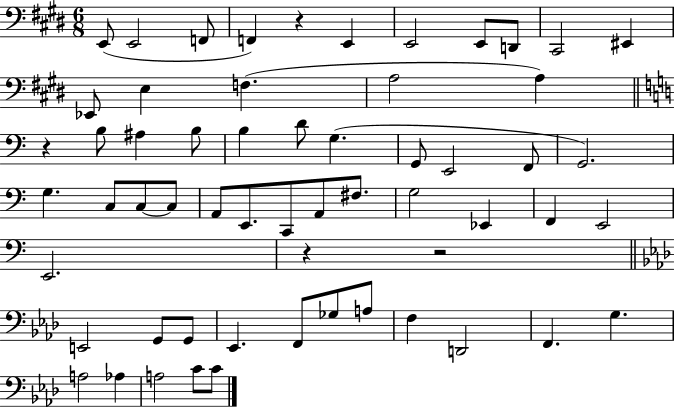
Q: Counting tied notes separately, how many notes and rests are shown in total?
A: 59